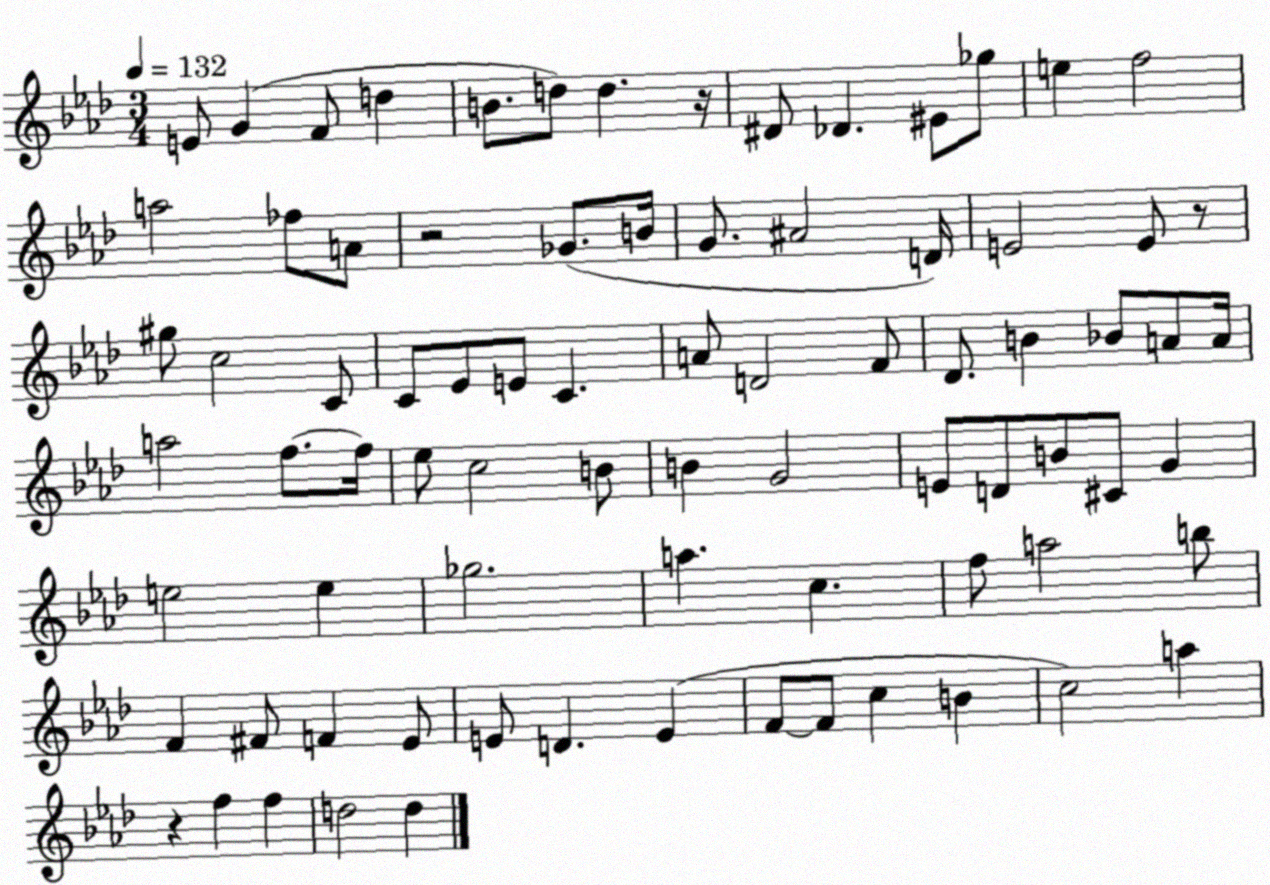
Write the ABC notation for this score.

X:1
T:
M:3/4
L:1/8
Q:1/4=132
K:Ab
=E (G2 F =d2 | =B3/2 =d) =d3 z/2 | ^D _D3 ^E _g | =e2 f4 |
=a4 _f =A | z4 (_G3/2 =B/2 | G3/2 ^A4 =D/2) | =E4 =E z |
^g c4 C | C E =E C3 | =A =D4 F | D3/2 =B2 _B =A =A/2 |
=a4 f3/2- f/2 | e c4 =B | =B2 G4 | =E =D =B ^C G2 |
=e4 =e2 | _g6 | =a3 c3 | f =a4 =b |
F2 ^F =F2 E | =E =D3 (=E2 | F- F c2 =B2 | c4) =a2 |
z2 f2 f2 | =d4 =d2 |]